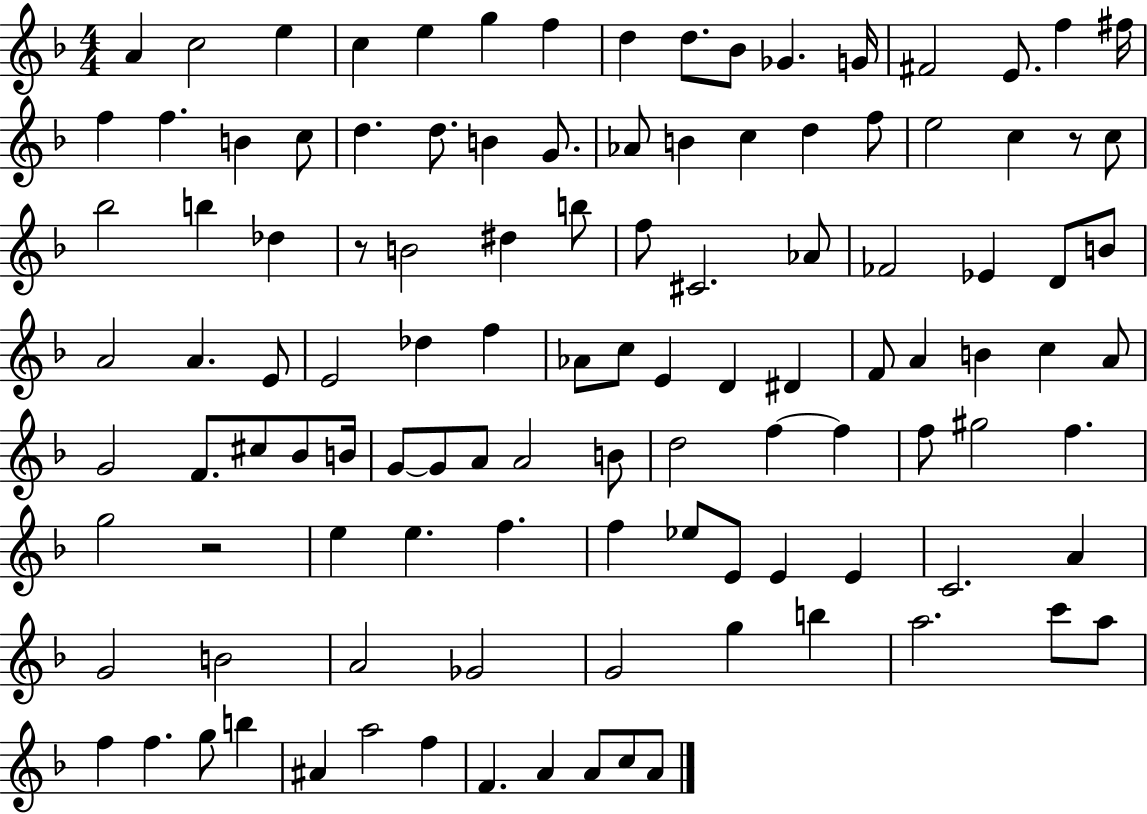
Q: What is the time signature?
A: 4/4